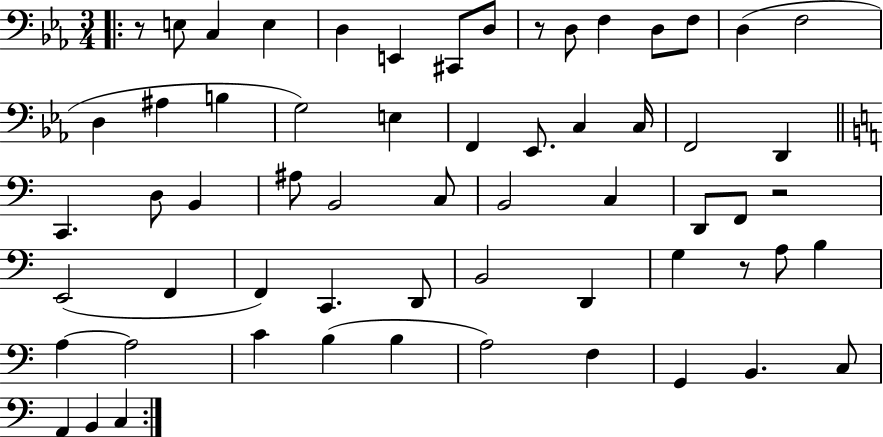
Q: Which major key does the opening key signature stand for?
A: Eb major